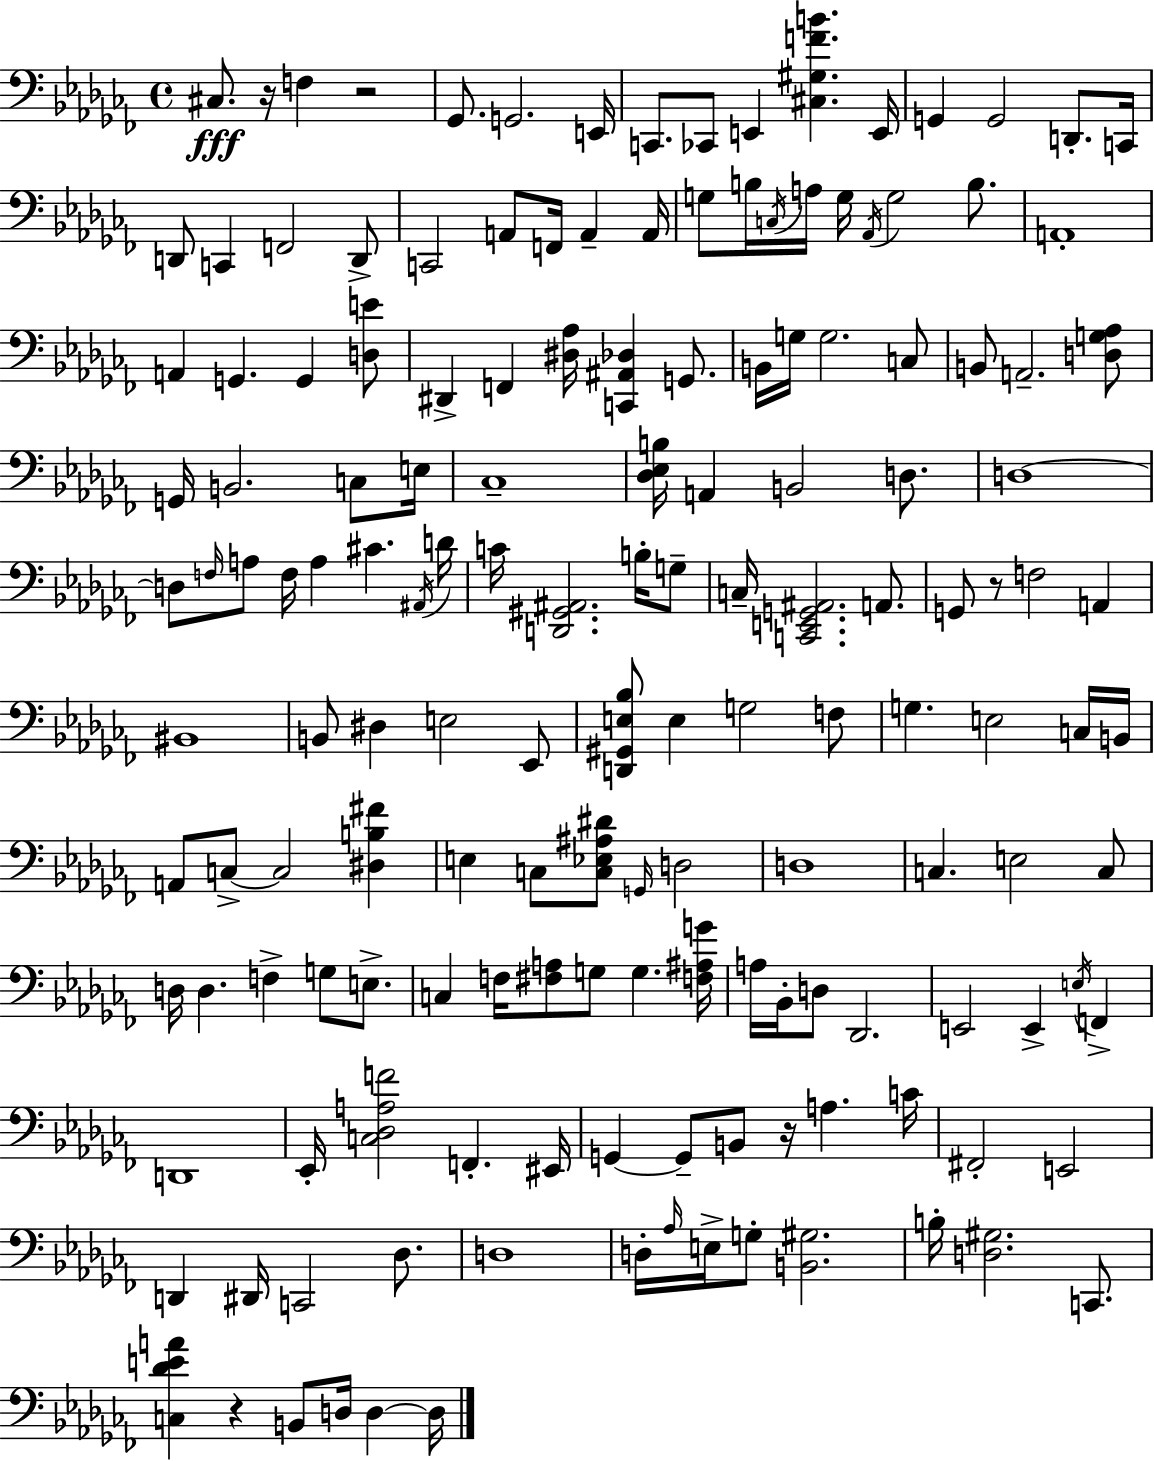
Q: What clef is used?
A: bass